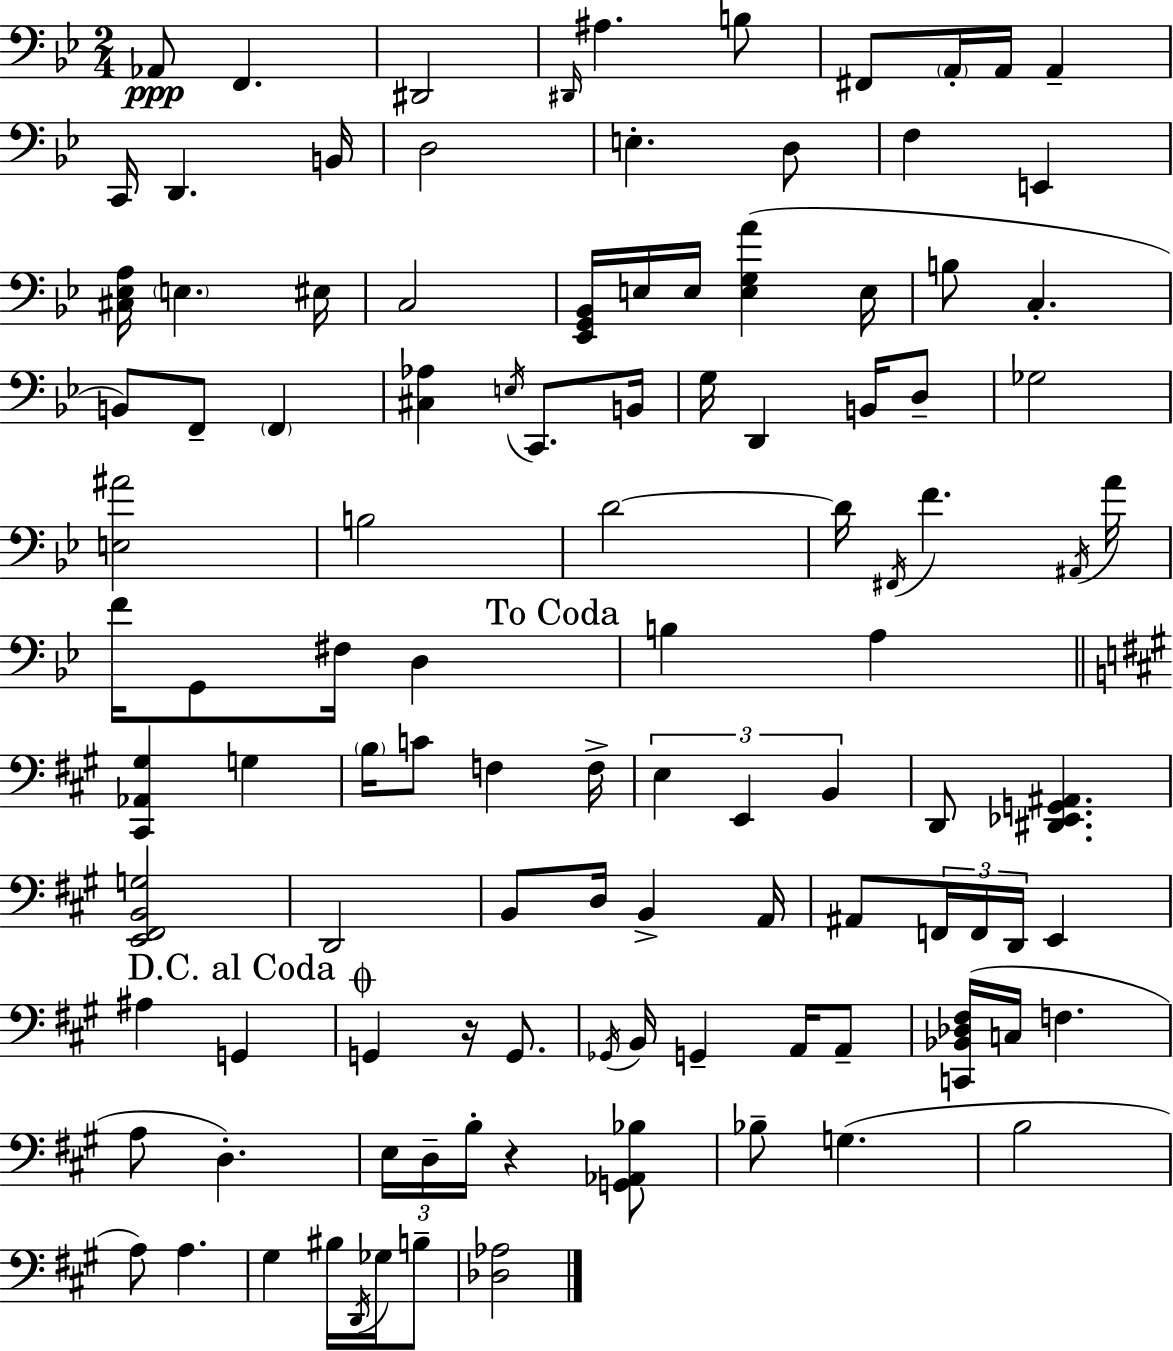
Ab2/e F2/q. D#2/h {D#2/s} A#3/q. B3/e F#2/e A2/s A2/s A2/q C2/s D2/q. B2/s D3/h E3/q. D3/e F3/q E2/q [C#3,Eb3,A3]/s E3/q. E#3/s C3/h [Eb2,G2,Bb2]/s E3/s E3/s [E3,G3,A4]/q E3/s B3/e C3/q. B2/e F2/e F2/q [C#3,Ab3]/q {E3/s} C2/e. B2/s G3/s D2/q B2/s D3/e Gb3/h [E3,A#4]/h B3/h D4/h D4/s {F#2/s} F4/q. {A#2/s} A4/s F4/s G2/e F#3/s D3/q B3/q A3/q [C#2,Ab2,G#3]/q G3/q B3/s C4/e F3/q F3/s 3(E3/q E2/q B2/q) D2/e [D#2,Eb2,G2,A#2]/q. [E2,F#2,B2,G3]/h D2/h B2/e D3/s B2/q A2/s A#2/e 3(F2/s F2/s D2/s) E2/q A#3/q G2/q G2/q R/s G2/e. {Gb2/s} B2/s G2/q A2/s A2/e [C2,Bb2,Db3,F#3]/s C3/s F3/q. A3/e D3/q. 3(E3/s D3/s B3/s) R/q [G2,Ab2,Bb3]/e Bb3/e G3/q. B3/h A3/e A3/q. G#3/q B#3/s {D2/s} Gb3/s B3/e [Db3,Ab3]/h